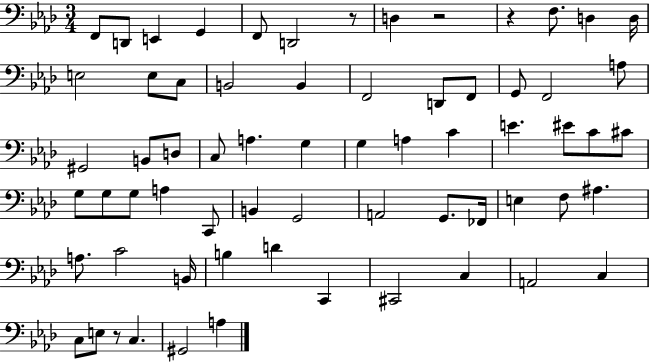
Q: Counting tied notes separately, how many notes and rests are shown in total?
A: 66